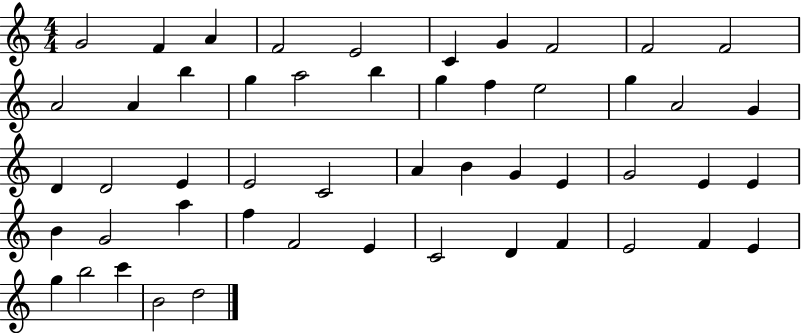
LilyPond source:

{
  \clef treble
  \numericTimeSignature
  \time 4/4
  \key c \major
  g'2 f'4 a'4 | f'2 e'2 | c'4 g'4 f'2 | f'2 f'2 | \break a'2 a'4 b''4 | g''4 a''2 b''4 | g''4 f''4 e''2 | g''4 a'2 g'4 | \break d'4 d'2 e'4 | e'2 c'2 | a'4 b'4 g'4 e'4 | g'2 e'4 e'4 | \break b'4 g'2 a''4 | f''4 f'2 e'4 | c'2 d'4 f'4 | e'2 f'4 e'4 | \break g''4 b''2 c'''4 | b'2 d''2 | \bar "|."
}